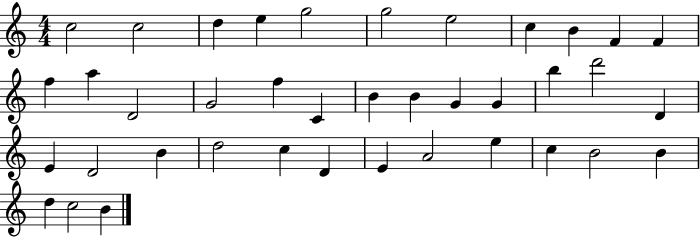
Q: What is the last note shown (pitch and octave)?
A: B4